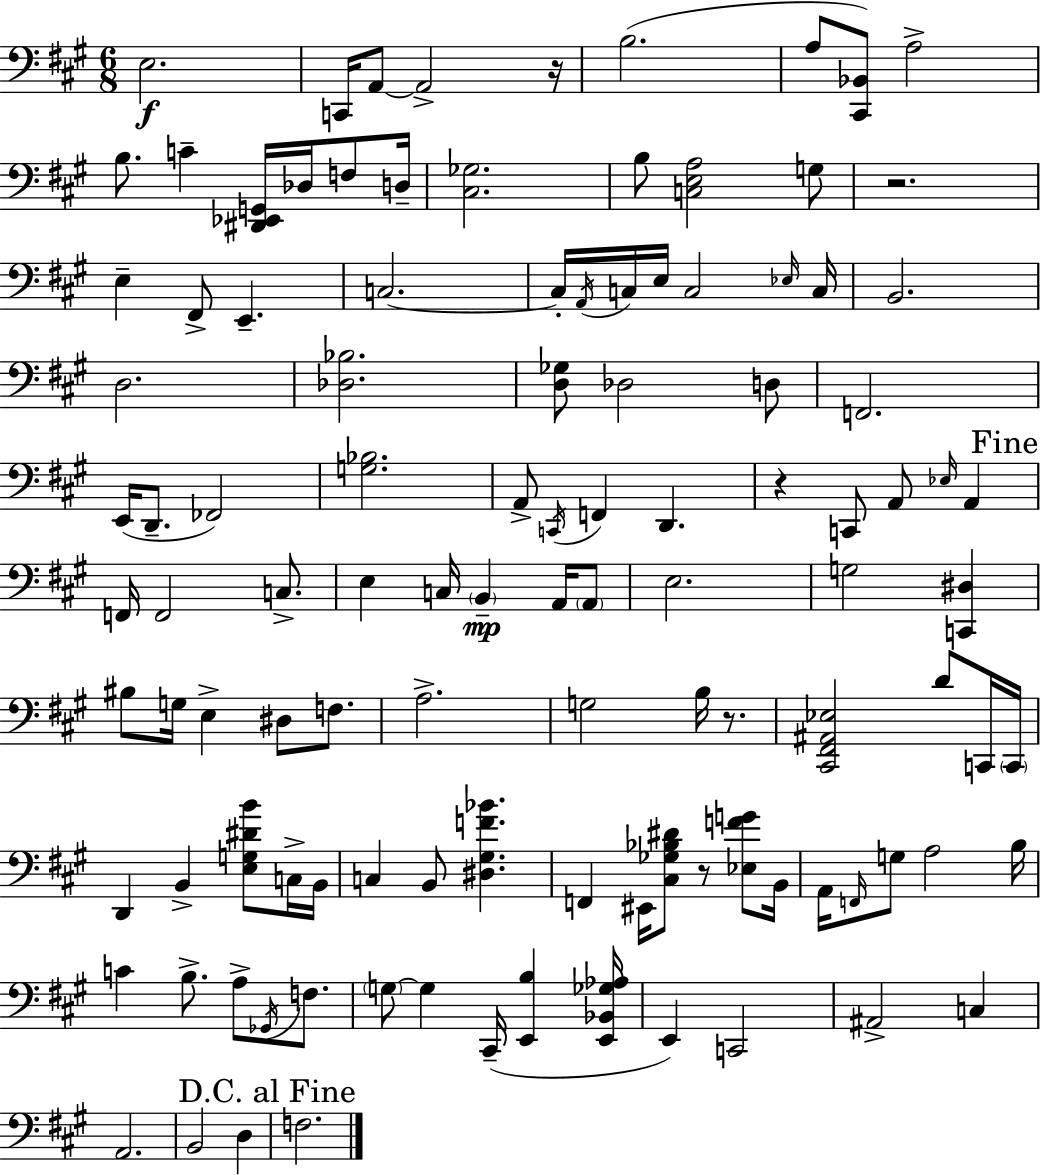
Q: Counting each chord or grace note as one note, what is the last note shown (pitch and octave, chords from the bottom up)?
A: F3